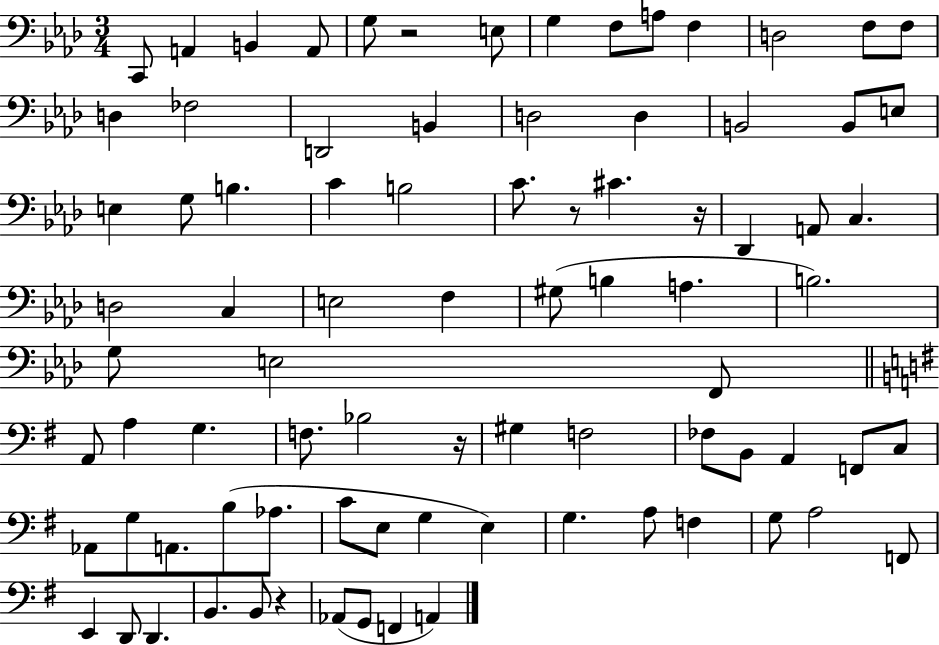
{
  \clef bass
  \numericTimeSignature
  \time 3/4
  \key aes \major
  c,8 a,4 b,4 a,8 | g8 r2 e8 | g4 f8 a8 f4 | d2 f8 f8 | \break d4 fes2 | d,2 b,4 | d2 d4 | b,2 b,8 e8 | \break e4 g8 b4. | c'4 b2 | c'8. r8 cis'4. r16 | des,4 a,8 c4. | \break d2 c4 | e2 f4 | gis8( b4 a4. | b2.) | \break g8 e2 f,8 | \bar "||" \break \key e \minor a,8 a4 g4. | f8. bes2 r16 | gis4 f2 | fes8 b,8 a,4 f,8 c8 | \break aes,8 g8 a,8. b8( aes8. | c'8 e8 g4 e4) | g4. a8 f4 | g8 a2 f,8 | \break e,4 d,8 d,4. | b,4. b,8 r4 | aes,8( g,8 f,4 a,4) | \bar "|."
}